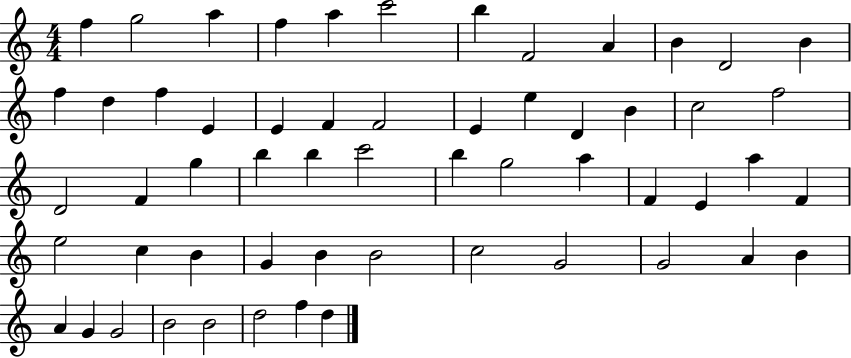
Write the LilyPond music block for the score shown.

{
  \clef treble
  \numericTimeSignature
  \time 4/4
  \key c \major
  f''4 g''2 a''4 | f''4 a''4 c'''2 | b''4 f'2 a'4 | b'4 d'2 b'4 | \break f''4 d''4 f''4 e'4 | e'4 f'4 f'2 | e'4 e''4 d'4 b'4 | c''2 f''2 | \break d'2 f'4 g''4 | b''4 b''4 c'''2 | b''4 g''2 a''4 | f'4 e'4 a''4 f'4 | \break e''2 c''4 b'4 | g'4 b'4 b'2 | c''2 g'2 | g'2 a'4 b'4 | \break a'4 g'4 g'2 | b'2 b'2 | d''2 f''4 d''4 | \bar "|."
}